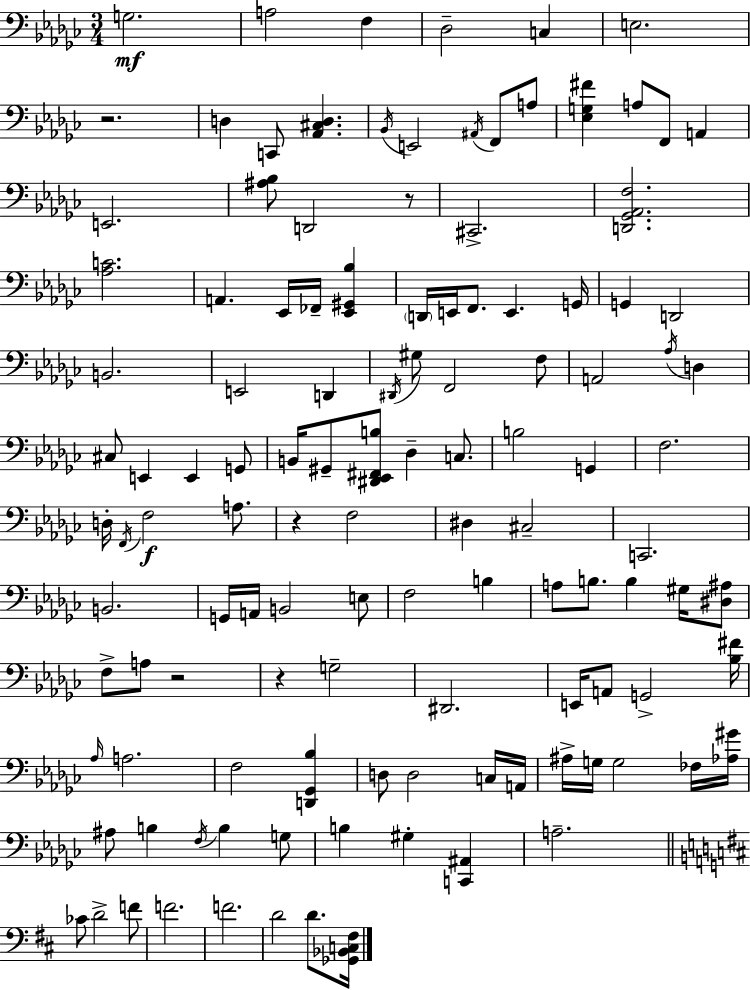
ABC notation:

X:1
T:
M:3/4
L:1/8
K:Ebm clef=bass
!mf!=G,6 | =A,4 F,2 | !tenuto!D,4 =C,2 | =E,6 |
z6 | =D,2 =C,, [A,,^C,=D,]3 | {/B,,/2} =E,,4 {/^A,,/2} F,, =A, | [E,=G,^F]2 =A, =F,, =A,,2 |
=E,,6 | [^A,B,] =D,,4 z | !accent!^C,,6 | [=D,,G,,A,,F,]6 |
[A,=C]6 | =A,,3 E,,/2 !tenuto!_F,,/2 [E,,^G,,B,]2 | =D,,/2 =E,,/2 F,,3/2 =E,,3 =G,,/2 | =G,,2 =D,,4 |
=B,,6 | =E,,4 =D,,2 | {/^D,,/2} ^G, F,,4 F, | =A,,4 {/_A,/2} =D,2 |
^C, =E,,2 =E,,2 =G,, | =B,,/2 !tenuto!^G,, [^D,,E,,^F,,=B,] !tenuto!_D,2 =C,3/2 | =B,4 =G,,2 | F,6 |
.=D,/2 {/F,,/2} !f!F,4 =A,3/2 | z2 F,4 | ^D,2 !tenuto!^C,4 | =C,,6 |
=B,,6 | =G,,/2 =A,,/2 =B,,4 =E, | F,4 =B,2 | =A, =B,3/2 =B,2 ^G,/2 [^D,^A,] |
!accent!F, =A, z4 | z2 !tenuto!=G,4 | ^D,,6 | =E,,/2 =A,, !accent!=G,,4 [B,^F]/2 |
{A,/2} =A,6 | F,4 [=D,,G,,B,]2 | =D, =D,4 =C,/2 =A,,/2 | !accent!^A,/2 =G,/2 =G,4 _F,/2 [_A,^G]/2 |
^A, =B,2 {/F,/2} =B,2 =G, | =B,2 .^G,2 [=C,,^A,,]2 | !tenuto!=A,6 ||
K:D clef=bass
_C !accent!D4 =F | =F6 | =F6 | D4 D3/2 [_G,,_B,,=C,F,]/2 |]